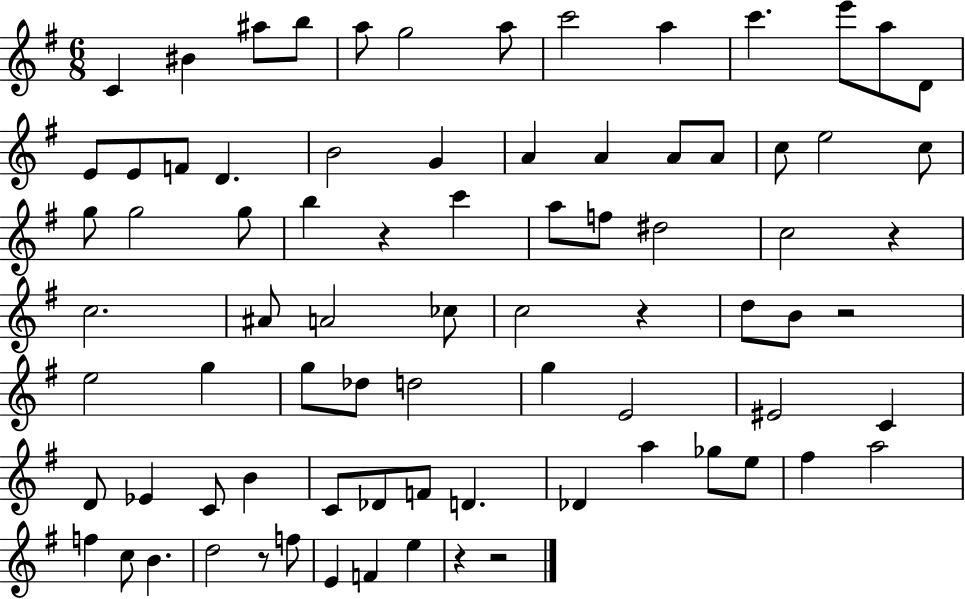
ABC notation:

X:1
T:
M:6/8
L:1/8
K:G
C2 ^B2 ^a =b | a g4 a | c'4 a2 | c'3 e' a D |
E E =F D3 | B4 G2 | A2 A2 A A | c e4 c |
g g4 g | b2 z2 c'2 | a =f ^d4 | c4 z2 |
c6 | ^A =A4 _c | c4 z2 | d B z4 |
e4 g2 | g _d =d4 | g2 E4 | ^E4 C2 |
D _E2 C B2 | C _D =F =D3 | _D2 a2 _g e | f2 a4 |
=f2 c B3 | d4 z =f | E2 =F2 e2 | z2 z4 |]